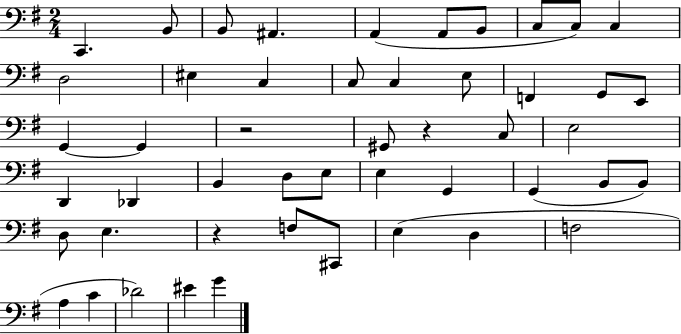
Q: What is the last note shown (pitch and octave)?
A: G4